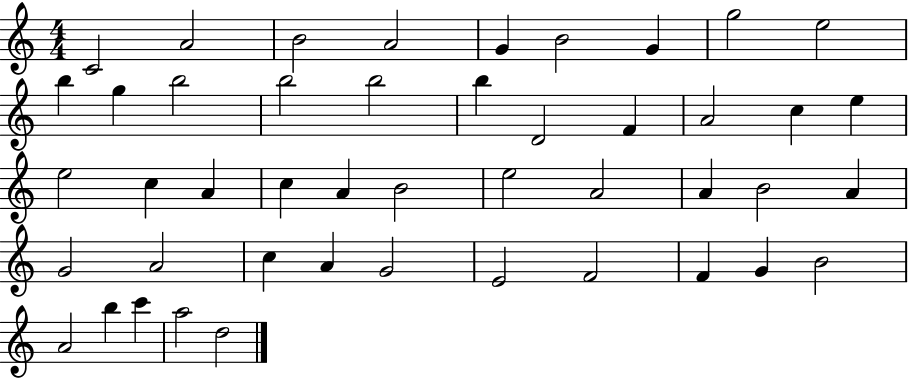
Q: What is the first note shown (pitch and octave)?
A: C4